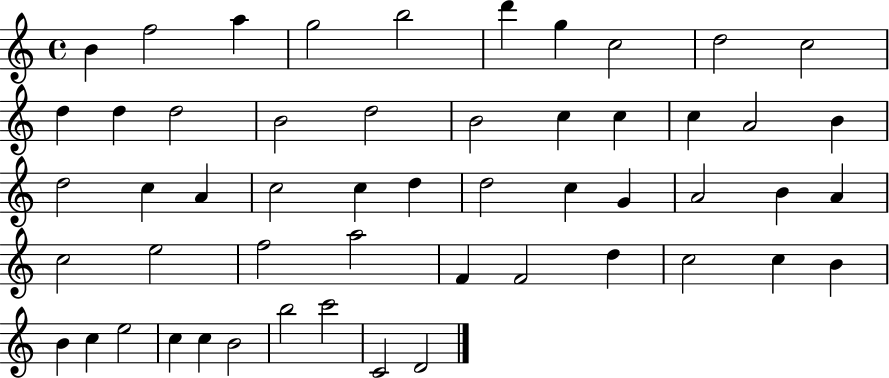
B4/q F5/h A5/q G5/h B5/h D6/q G5/q C5/h D5/h C5/h D5/q D5/q D5/h B4/h D5/h B4/h C5/q C5/q C5/q A4/h B4/q D5/h C5/q A4/q C5/h C5/q D5/q D5/h C5/q G4/q A4/h B4/q A4/q C5/h E5/h F5/h A5/h F4/q F4/h D5/q C5/h C5/q B4/q B4/q C5/q E5/h C5/q C5/q B4/h B5/h C6/h C4/h D4/h